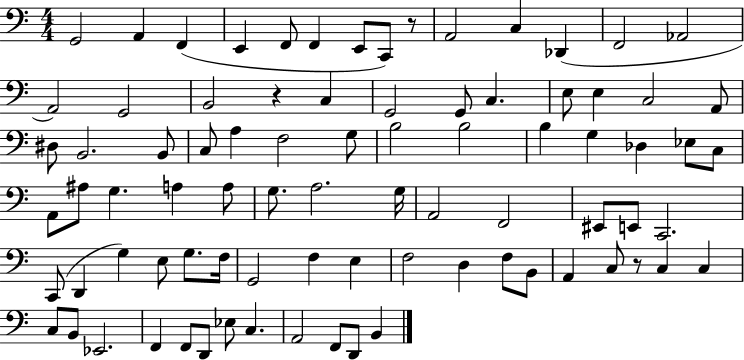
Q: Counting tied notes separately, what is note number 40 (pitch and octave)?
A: A#3